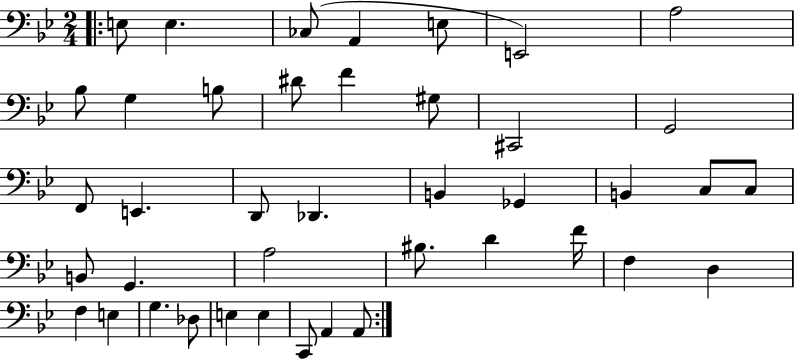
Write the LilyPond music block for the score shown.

{
  \clef bass
  \numericTimeSignature
  \time 2/4
  \key bes \major
  \repeat volta 2 { \bar ".|:" e8 e4. | ces8( a,4 e8 | e,2) | a2 | \break bes8 g4 b8 | dis'8 f'4 gis8 | cis,2 | g,2 | \break f,8 e,4. | d,8 des,4. | b,4 ges,4 | b,4 c8 c8 | \break b,8 g,4. | a2 | bis8. d'4 f'16 | f4 d4 | \break f4 e4 | g4. des8 | e4 e4 | c,8 a,4 a,8 | \break }
}